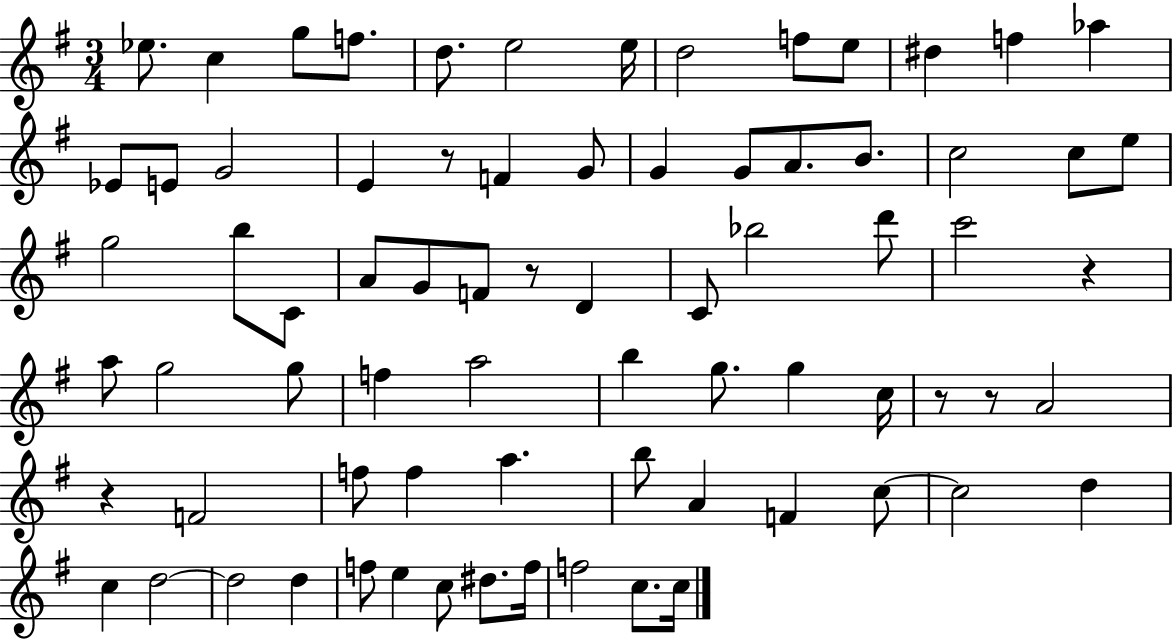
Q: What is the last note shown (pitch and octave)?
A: C5